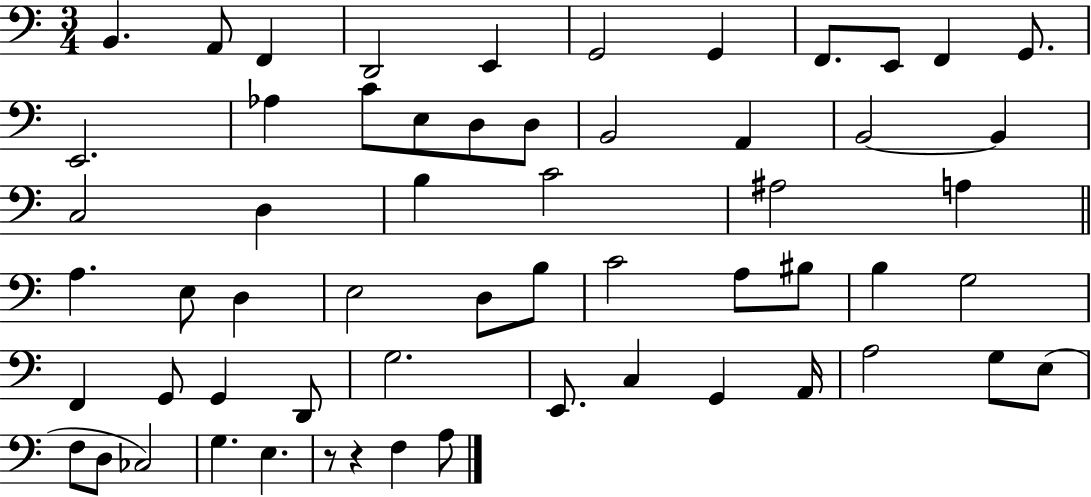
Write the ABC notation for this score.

X:1
T:
M:3/4
L:1/8
K:C clef=bass
B,,3 A,, F,,2 | D,,4 E,,2 | G,,4 G,,2 | F,,3/2 E,, F,,2 G,,3/2 |
E,,6 | _A,2 C E, D, D, | B,,4 A,,2 | B,,4- B,,2 |
C,4 D,2 | B,2 C4 | ^A,4 =A,2 ||
K:Am clef=bass
A,3 E, D,2 | E,4 D, B, | C4 A, ^B, | B,2 G,4 |
F,,2 G,, G,,2 D,, | G,6 | E,,3/2 C,2 G,,2 A,,/2 | A,4 G, (E, |
F, D, _C,4) | G,3 E,3 | z z2 F,2 A, |]